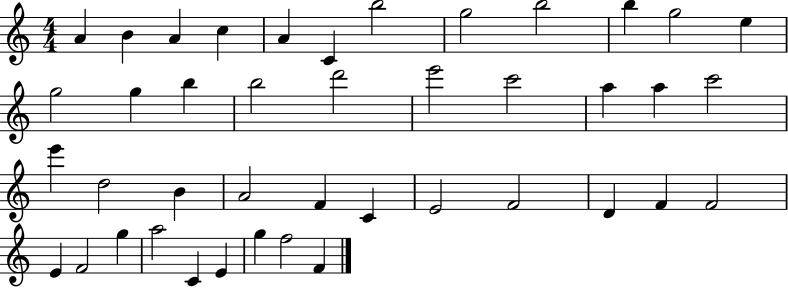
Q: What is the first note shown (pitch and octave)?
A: A4